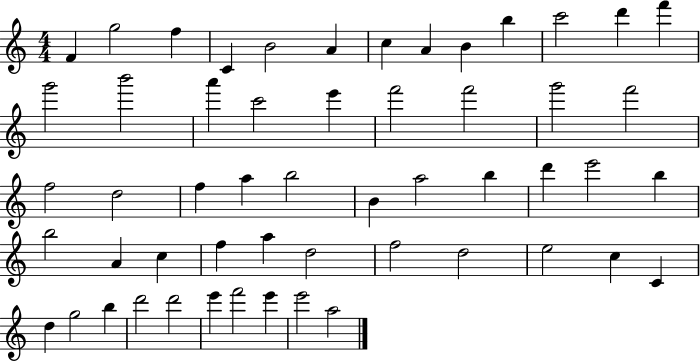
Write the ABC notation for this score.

X:1
T:
M:4/4
L:1/8
K:C
F2 g4 f2 | C2 B4 A2 | c2 A2 B2 b2 | c'4 d'2 f'2 |
g'4 b'4 | a'2 c'4 e'2 | f'4 f'4 | g'4 f'4 |
f4 d4 | f2 a2 b4 | B2 a4 b2 | d'2 e'4 b2 |
b4 A2 c2 | f2 a2 d4 | f4 d4 | e4 c2 C2 |
d2 g4 b2 | d'4 d'4 | e'2 f'4 e'2 | e'4 a4 |]